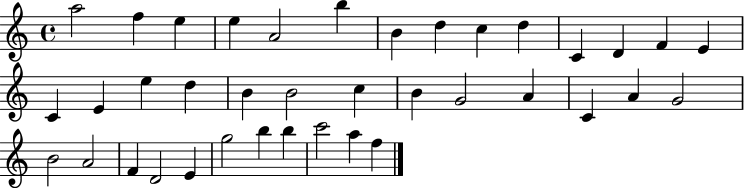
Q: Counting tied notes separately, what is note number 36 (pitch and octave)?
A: C6